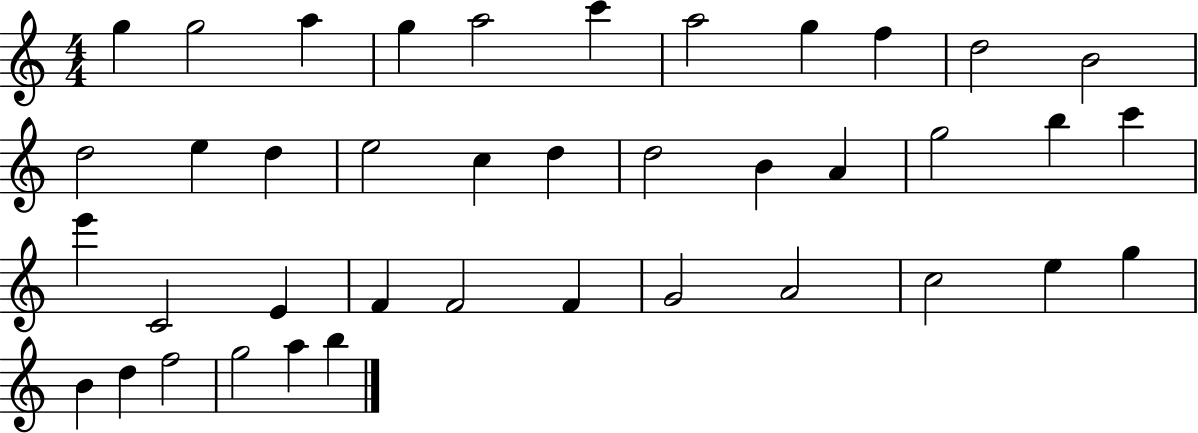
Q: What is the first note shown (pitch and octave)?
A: G5